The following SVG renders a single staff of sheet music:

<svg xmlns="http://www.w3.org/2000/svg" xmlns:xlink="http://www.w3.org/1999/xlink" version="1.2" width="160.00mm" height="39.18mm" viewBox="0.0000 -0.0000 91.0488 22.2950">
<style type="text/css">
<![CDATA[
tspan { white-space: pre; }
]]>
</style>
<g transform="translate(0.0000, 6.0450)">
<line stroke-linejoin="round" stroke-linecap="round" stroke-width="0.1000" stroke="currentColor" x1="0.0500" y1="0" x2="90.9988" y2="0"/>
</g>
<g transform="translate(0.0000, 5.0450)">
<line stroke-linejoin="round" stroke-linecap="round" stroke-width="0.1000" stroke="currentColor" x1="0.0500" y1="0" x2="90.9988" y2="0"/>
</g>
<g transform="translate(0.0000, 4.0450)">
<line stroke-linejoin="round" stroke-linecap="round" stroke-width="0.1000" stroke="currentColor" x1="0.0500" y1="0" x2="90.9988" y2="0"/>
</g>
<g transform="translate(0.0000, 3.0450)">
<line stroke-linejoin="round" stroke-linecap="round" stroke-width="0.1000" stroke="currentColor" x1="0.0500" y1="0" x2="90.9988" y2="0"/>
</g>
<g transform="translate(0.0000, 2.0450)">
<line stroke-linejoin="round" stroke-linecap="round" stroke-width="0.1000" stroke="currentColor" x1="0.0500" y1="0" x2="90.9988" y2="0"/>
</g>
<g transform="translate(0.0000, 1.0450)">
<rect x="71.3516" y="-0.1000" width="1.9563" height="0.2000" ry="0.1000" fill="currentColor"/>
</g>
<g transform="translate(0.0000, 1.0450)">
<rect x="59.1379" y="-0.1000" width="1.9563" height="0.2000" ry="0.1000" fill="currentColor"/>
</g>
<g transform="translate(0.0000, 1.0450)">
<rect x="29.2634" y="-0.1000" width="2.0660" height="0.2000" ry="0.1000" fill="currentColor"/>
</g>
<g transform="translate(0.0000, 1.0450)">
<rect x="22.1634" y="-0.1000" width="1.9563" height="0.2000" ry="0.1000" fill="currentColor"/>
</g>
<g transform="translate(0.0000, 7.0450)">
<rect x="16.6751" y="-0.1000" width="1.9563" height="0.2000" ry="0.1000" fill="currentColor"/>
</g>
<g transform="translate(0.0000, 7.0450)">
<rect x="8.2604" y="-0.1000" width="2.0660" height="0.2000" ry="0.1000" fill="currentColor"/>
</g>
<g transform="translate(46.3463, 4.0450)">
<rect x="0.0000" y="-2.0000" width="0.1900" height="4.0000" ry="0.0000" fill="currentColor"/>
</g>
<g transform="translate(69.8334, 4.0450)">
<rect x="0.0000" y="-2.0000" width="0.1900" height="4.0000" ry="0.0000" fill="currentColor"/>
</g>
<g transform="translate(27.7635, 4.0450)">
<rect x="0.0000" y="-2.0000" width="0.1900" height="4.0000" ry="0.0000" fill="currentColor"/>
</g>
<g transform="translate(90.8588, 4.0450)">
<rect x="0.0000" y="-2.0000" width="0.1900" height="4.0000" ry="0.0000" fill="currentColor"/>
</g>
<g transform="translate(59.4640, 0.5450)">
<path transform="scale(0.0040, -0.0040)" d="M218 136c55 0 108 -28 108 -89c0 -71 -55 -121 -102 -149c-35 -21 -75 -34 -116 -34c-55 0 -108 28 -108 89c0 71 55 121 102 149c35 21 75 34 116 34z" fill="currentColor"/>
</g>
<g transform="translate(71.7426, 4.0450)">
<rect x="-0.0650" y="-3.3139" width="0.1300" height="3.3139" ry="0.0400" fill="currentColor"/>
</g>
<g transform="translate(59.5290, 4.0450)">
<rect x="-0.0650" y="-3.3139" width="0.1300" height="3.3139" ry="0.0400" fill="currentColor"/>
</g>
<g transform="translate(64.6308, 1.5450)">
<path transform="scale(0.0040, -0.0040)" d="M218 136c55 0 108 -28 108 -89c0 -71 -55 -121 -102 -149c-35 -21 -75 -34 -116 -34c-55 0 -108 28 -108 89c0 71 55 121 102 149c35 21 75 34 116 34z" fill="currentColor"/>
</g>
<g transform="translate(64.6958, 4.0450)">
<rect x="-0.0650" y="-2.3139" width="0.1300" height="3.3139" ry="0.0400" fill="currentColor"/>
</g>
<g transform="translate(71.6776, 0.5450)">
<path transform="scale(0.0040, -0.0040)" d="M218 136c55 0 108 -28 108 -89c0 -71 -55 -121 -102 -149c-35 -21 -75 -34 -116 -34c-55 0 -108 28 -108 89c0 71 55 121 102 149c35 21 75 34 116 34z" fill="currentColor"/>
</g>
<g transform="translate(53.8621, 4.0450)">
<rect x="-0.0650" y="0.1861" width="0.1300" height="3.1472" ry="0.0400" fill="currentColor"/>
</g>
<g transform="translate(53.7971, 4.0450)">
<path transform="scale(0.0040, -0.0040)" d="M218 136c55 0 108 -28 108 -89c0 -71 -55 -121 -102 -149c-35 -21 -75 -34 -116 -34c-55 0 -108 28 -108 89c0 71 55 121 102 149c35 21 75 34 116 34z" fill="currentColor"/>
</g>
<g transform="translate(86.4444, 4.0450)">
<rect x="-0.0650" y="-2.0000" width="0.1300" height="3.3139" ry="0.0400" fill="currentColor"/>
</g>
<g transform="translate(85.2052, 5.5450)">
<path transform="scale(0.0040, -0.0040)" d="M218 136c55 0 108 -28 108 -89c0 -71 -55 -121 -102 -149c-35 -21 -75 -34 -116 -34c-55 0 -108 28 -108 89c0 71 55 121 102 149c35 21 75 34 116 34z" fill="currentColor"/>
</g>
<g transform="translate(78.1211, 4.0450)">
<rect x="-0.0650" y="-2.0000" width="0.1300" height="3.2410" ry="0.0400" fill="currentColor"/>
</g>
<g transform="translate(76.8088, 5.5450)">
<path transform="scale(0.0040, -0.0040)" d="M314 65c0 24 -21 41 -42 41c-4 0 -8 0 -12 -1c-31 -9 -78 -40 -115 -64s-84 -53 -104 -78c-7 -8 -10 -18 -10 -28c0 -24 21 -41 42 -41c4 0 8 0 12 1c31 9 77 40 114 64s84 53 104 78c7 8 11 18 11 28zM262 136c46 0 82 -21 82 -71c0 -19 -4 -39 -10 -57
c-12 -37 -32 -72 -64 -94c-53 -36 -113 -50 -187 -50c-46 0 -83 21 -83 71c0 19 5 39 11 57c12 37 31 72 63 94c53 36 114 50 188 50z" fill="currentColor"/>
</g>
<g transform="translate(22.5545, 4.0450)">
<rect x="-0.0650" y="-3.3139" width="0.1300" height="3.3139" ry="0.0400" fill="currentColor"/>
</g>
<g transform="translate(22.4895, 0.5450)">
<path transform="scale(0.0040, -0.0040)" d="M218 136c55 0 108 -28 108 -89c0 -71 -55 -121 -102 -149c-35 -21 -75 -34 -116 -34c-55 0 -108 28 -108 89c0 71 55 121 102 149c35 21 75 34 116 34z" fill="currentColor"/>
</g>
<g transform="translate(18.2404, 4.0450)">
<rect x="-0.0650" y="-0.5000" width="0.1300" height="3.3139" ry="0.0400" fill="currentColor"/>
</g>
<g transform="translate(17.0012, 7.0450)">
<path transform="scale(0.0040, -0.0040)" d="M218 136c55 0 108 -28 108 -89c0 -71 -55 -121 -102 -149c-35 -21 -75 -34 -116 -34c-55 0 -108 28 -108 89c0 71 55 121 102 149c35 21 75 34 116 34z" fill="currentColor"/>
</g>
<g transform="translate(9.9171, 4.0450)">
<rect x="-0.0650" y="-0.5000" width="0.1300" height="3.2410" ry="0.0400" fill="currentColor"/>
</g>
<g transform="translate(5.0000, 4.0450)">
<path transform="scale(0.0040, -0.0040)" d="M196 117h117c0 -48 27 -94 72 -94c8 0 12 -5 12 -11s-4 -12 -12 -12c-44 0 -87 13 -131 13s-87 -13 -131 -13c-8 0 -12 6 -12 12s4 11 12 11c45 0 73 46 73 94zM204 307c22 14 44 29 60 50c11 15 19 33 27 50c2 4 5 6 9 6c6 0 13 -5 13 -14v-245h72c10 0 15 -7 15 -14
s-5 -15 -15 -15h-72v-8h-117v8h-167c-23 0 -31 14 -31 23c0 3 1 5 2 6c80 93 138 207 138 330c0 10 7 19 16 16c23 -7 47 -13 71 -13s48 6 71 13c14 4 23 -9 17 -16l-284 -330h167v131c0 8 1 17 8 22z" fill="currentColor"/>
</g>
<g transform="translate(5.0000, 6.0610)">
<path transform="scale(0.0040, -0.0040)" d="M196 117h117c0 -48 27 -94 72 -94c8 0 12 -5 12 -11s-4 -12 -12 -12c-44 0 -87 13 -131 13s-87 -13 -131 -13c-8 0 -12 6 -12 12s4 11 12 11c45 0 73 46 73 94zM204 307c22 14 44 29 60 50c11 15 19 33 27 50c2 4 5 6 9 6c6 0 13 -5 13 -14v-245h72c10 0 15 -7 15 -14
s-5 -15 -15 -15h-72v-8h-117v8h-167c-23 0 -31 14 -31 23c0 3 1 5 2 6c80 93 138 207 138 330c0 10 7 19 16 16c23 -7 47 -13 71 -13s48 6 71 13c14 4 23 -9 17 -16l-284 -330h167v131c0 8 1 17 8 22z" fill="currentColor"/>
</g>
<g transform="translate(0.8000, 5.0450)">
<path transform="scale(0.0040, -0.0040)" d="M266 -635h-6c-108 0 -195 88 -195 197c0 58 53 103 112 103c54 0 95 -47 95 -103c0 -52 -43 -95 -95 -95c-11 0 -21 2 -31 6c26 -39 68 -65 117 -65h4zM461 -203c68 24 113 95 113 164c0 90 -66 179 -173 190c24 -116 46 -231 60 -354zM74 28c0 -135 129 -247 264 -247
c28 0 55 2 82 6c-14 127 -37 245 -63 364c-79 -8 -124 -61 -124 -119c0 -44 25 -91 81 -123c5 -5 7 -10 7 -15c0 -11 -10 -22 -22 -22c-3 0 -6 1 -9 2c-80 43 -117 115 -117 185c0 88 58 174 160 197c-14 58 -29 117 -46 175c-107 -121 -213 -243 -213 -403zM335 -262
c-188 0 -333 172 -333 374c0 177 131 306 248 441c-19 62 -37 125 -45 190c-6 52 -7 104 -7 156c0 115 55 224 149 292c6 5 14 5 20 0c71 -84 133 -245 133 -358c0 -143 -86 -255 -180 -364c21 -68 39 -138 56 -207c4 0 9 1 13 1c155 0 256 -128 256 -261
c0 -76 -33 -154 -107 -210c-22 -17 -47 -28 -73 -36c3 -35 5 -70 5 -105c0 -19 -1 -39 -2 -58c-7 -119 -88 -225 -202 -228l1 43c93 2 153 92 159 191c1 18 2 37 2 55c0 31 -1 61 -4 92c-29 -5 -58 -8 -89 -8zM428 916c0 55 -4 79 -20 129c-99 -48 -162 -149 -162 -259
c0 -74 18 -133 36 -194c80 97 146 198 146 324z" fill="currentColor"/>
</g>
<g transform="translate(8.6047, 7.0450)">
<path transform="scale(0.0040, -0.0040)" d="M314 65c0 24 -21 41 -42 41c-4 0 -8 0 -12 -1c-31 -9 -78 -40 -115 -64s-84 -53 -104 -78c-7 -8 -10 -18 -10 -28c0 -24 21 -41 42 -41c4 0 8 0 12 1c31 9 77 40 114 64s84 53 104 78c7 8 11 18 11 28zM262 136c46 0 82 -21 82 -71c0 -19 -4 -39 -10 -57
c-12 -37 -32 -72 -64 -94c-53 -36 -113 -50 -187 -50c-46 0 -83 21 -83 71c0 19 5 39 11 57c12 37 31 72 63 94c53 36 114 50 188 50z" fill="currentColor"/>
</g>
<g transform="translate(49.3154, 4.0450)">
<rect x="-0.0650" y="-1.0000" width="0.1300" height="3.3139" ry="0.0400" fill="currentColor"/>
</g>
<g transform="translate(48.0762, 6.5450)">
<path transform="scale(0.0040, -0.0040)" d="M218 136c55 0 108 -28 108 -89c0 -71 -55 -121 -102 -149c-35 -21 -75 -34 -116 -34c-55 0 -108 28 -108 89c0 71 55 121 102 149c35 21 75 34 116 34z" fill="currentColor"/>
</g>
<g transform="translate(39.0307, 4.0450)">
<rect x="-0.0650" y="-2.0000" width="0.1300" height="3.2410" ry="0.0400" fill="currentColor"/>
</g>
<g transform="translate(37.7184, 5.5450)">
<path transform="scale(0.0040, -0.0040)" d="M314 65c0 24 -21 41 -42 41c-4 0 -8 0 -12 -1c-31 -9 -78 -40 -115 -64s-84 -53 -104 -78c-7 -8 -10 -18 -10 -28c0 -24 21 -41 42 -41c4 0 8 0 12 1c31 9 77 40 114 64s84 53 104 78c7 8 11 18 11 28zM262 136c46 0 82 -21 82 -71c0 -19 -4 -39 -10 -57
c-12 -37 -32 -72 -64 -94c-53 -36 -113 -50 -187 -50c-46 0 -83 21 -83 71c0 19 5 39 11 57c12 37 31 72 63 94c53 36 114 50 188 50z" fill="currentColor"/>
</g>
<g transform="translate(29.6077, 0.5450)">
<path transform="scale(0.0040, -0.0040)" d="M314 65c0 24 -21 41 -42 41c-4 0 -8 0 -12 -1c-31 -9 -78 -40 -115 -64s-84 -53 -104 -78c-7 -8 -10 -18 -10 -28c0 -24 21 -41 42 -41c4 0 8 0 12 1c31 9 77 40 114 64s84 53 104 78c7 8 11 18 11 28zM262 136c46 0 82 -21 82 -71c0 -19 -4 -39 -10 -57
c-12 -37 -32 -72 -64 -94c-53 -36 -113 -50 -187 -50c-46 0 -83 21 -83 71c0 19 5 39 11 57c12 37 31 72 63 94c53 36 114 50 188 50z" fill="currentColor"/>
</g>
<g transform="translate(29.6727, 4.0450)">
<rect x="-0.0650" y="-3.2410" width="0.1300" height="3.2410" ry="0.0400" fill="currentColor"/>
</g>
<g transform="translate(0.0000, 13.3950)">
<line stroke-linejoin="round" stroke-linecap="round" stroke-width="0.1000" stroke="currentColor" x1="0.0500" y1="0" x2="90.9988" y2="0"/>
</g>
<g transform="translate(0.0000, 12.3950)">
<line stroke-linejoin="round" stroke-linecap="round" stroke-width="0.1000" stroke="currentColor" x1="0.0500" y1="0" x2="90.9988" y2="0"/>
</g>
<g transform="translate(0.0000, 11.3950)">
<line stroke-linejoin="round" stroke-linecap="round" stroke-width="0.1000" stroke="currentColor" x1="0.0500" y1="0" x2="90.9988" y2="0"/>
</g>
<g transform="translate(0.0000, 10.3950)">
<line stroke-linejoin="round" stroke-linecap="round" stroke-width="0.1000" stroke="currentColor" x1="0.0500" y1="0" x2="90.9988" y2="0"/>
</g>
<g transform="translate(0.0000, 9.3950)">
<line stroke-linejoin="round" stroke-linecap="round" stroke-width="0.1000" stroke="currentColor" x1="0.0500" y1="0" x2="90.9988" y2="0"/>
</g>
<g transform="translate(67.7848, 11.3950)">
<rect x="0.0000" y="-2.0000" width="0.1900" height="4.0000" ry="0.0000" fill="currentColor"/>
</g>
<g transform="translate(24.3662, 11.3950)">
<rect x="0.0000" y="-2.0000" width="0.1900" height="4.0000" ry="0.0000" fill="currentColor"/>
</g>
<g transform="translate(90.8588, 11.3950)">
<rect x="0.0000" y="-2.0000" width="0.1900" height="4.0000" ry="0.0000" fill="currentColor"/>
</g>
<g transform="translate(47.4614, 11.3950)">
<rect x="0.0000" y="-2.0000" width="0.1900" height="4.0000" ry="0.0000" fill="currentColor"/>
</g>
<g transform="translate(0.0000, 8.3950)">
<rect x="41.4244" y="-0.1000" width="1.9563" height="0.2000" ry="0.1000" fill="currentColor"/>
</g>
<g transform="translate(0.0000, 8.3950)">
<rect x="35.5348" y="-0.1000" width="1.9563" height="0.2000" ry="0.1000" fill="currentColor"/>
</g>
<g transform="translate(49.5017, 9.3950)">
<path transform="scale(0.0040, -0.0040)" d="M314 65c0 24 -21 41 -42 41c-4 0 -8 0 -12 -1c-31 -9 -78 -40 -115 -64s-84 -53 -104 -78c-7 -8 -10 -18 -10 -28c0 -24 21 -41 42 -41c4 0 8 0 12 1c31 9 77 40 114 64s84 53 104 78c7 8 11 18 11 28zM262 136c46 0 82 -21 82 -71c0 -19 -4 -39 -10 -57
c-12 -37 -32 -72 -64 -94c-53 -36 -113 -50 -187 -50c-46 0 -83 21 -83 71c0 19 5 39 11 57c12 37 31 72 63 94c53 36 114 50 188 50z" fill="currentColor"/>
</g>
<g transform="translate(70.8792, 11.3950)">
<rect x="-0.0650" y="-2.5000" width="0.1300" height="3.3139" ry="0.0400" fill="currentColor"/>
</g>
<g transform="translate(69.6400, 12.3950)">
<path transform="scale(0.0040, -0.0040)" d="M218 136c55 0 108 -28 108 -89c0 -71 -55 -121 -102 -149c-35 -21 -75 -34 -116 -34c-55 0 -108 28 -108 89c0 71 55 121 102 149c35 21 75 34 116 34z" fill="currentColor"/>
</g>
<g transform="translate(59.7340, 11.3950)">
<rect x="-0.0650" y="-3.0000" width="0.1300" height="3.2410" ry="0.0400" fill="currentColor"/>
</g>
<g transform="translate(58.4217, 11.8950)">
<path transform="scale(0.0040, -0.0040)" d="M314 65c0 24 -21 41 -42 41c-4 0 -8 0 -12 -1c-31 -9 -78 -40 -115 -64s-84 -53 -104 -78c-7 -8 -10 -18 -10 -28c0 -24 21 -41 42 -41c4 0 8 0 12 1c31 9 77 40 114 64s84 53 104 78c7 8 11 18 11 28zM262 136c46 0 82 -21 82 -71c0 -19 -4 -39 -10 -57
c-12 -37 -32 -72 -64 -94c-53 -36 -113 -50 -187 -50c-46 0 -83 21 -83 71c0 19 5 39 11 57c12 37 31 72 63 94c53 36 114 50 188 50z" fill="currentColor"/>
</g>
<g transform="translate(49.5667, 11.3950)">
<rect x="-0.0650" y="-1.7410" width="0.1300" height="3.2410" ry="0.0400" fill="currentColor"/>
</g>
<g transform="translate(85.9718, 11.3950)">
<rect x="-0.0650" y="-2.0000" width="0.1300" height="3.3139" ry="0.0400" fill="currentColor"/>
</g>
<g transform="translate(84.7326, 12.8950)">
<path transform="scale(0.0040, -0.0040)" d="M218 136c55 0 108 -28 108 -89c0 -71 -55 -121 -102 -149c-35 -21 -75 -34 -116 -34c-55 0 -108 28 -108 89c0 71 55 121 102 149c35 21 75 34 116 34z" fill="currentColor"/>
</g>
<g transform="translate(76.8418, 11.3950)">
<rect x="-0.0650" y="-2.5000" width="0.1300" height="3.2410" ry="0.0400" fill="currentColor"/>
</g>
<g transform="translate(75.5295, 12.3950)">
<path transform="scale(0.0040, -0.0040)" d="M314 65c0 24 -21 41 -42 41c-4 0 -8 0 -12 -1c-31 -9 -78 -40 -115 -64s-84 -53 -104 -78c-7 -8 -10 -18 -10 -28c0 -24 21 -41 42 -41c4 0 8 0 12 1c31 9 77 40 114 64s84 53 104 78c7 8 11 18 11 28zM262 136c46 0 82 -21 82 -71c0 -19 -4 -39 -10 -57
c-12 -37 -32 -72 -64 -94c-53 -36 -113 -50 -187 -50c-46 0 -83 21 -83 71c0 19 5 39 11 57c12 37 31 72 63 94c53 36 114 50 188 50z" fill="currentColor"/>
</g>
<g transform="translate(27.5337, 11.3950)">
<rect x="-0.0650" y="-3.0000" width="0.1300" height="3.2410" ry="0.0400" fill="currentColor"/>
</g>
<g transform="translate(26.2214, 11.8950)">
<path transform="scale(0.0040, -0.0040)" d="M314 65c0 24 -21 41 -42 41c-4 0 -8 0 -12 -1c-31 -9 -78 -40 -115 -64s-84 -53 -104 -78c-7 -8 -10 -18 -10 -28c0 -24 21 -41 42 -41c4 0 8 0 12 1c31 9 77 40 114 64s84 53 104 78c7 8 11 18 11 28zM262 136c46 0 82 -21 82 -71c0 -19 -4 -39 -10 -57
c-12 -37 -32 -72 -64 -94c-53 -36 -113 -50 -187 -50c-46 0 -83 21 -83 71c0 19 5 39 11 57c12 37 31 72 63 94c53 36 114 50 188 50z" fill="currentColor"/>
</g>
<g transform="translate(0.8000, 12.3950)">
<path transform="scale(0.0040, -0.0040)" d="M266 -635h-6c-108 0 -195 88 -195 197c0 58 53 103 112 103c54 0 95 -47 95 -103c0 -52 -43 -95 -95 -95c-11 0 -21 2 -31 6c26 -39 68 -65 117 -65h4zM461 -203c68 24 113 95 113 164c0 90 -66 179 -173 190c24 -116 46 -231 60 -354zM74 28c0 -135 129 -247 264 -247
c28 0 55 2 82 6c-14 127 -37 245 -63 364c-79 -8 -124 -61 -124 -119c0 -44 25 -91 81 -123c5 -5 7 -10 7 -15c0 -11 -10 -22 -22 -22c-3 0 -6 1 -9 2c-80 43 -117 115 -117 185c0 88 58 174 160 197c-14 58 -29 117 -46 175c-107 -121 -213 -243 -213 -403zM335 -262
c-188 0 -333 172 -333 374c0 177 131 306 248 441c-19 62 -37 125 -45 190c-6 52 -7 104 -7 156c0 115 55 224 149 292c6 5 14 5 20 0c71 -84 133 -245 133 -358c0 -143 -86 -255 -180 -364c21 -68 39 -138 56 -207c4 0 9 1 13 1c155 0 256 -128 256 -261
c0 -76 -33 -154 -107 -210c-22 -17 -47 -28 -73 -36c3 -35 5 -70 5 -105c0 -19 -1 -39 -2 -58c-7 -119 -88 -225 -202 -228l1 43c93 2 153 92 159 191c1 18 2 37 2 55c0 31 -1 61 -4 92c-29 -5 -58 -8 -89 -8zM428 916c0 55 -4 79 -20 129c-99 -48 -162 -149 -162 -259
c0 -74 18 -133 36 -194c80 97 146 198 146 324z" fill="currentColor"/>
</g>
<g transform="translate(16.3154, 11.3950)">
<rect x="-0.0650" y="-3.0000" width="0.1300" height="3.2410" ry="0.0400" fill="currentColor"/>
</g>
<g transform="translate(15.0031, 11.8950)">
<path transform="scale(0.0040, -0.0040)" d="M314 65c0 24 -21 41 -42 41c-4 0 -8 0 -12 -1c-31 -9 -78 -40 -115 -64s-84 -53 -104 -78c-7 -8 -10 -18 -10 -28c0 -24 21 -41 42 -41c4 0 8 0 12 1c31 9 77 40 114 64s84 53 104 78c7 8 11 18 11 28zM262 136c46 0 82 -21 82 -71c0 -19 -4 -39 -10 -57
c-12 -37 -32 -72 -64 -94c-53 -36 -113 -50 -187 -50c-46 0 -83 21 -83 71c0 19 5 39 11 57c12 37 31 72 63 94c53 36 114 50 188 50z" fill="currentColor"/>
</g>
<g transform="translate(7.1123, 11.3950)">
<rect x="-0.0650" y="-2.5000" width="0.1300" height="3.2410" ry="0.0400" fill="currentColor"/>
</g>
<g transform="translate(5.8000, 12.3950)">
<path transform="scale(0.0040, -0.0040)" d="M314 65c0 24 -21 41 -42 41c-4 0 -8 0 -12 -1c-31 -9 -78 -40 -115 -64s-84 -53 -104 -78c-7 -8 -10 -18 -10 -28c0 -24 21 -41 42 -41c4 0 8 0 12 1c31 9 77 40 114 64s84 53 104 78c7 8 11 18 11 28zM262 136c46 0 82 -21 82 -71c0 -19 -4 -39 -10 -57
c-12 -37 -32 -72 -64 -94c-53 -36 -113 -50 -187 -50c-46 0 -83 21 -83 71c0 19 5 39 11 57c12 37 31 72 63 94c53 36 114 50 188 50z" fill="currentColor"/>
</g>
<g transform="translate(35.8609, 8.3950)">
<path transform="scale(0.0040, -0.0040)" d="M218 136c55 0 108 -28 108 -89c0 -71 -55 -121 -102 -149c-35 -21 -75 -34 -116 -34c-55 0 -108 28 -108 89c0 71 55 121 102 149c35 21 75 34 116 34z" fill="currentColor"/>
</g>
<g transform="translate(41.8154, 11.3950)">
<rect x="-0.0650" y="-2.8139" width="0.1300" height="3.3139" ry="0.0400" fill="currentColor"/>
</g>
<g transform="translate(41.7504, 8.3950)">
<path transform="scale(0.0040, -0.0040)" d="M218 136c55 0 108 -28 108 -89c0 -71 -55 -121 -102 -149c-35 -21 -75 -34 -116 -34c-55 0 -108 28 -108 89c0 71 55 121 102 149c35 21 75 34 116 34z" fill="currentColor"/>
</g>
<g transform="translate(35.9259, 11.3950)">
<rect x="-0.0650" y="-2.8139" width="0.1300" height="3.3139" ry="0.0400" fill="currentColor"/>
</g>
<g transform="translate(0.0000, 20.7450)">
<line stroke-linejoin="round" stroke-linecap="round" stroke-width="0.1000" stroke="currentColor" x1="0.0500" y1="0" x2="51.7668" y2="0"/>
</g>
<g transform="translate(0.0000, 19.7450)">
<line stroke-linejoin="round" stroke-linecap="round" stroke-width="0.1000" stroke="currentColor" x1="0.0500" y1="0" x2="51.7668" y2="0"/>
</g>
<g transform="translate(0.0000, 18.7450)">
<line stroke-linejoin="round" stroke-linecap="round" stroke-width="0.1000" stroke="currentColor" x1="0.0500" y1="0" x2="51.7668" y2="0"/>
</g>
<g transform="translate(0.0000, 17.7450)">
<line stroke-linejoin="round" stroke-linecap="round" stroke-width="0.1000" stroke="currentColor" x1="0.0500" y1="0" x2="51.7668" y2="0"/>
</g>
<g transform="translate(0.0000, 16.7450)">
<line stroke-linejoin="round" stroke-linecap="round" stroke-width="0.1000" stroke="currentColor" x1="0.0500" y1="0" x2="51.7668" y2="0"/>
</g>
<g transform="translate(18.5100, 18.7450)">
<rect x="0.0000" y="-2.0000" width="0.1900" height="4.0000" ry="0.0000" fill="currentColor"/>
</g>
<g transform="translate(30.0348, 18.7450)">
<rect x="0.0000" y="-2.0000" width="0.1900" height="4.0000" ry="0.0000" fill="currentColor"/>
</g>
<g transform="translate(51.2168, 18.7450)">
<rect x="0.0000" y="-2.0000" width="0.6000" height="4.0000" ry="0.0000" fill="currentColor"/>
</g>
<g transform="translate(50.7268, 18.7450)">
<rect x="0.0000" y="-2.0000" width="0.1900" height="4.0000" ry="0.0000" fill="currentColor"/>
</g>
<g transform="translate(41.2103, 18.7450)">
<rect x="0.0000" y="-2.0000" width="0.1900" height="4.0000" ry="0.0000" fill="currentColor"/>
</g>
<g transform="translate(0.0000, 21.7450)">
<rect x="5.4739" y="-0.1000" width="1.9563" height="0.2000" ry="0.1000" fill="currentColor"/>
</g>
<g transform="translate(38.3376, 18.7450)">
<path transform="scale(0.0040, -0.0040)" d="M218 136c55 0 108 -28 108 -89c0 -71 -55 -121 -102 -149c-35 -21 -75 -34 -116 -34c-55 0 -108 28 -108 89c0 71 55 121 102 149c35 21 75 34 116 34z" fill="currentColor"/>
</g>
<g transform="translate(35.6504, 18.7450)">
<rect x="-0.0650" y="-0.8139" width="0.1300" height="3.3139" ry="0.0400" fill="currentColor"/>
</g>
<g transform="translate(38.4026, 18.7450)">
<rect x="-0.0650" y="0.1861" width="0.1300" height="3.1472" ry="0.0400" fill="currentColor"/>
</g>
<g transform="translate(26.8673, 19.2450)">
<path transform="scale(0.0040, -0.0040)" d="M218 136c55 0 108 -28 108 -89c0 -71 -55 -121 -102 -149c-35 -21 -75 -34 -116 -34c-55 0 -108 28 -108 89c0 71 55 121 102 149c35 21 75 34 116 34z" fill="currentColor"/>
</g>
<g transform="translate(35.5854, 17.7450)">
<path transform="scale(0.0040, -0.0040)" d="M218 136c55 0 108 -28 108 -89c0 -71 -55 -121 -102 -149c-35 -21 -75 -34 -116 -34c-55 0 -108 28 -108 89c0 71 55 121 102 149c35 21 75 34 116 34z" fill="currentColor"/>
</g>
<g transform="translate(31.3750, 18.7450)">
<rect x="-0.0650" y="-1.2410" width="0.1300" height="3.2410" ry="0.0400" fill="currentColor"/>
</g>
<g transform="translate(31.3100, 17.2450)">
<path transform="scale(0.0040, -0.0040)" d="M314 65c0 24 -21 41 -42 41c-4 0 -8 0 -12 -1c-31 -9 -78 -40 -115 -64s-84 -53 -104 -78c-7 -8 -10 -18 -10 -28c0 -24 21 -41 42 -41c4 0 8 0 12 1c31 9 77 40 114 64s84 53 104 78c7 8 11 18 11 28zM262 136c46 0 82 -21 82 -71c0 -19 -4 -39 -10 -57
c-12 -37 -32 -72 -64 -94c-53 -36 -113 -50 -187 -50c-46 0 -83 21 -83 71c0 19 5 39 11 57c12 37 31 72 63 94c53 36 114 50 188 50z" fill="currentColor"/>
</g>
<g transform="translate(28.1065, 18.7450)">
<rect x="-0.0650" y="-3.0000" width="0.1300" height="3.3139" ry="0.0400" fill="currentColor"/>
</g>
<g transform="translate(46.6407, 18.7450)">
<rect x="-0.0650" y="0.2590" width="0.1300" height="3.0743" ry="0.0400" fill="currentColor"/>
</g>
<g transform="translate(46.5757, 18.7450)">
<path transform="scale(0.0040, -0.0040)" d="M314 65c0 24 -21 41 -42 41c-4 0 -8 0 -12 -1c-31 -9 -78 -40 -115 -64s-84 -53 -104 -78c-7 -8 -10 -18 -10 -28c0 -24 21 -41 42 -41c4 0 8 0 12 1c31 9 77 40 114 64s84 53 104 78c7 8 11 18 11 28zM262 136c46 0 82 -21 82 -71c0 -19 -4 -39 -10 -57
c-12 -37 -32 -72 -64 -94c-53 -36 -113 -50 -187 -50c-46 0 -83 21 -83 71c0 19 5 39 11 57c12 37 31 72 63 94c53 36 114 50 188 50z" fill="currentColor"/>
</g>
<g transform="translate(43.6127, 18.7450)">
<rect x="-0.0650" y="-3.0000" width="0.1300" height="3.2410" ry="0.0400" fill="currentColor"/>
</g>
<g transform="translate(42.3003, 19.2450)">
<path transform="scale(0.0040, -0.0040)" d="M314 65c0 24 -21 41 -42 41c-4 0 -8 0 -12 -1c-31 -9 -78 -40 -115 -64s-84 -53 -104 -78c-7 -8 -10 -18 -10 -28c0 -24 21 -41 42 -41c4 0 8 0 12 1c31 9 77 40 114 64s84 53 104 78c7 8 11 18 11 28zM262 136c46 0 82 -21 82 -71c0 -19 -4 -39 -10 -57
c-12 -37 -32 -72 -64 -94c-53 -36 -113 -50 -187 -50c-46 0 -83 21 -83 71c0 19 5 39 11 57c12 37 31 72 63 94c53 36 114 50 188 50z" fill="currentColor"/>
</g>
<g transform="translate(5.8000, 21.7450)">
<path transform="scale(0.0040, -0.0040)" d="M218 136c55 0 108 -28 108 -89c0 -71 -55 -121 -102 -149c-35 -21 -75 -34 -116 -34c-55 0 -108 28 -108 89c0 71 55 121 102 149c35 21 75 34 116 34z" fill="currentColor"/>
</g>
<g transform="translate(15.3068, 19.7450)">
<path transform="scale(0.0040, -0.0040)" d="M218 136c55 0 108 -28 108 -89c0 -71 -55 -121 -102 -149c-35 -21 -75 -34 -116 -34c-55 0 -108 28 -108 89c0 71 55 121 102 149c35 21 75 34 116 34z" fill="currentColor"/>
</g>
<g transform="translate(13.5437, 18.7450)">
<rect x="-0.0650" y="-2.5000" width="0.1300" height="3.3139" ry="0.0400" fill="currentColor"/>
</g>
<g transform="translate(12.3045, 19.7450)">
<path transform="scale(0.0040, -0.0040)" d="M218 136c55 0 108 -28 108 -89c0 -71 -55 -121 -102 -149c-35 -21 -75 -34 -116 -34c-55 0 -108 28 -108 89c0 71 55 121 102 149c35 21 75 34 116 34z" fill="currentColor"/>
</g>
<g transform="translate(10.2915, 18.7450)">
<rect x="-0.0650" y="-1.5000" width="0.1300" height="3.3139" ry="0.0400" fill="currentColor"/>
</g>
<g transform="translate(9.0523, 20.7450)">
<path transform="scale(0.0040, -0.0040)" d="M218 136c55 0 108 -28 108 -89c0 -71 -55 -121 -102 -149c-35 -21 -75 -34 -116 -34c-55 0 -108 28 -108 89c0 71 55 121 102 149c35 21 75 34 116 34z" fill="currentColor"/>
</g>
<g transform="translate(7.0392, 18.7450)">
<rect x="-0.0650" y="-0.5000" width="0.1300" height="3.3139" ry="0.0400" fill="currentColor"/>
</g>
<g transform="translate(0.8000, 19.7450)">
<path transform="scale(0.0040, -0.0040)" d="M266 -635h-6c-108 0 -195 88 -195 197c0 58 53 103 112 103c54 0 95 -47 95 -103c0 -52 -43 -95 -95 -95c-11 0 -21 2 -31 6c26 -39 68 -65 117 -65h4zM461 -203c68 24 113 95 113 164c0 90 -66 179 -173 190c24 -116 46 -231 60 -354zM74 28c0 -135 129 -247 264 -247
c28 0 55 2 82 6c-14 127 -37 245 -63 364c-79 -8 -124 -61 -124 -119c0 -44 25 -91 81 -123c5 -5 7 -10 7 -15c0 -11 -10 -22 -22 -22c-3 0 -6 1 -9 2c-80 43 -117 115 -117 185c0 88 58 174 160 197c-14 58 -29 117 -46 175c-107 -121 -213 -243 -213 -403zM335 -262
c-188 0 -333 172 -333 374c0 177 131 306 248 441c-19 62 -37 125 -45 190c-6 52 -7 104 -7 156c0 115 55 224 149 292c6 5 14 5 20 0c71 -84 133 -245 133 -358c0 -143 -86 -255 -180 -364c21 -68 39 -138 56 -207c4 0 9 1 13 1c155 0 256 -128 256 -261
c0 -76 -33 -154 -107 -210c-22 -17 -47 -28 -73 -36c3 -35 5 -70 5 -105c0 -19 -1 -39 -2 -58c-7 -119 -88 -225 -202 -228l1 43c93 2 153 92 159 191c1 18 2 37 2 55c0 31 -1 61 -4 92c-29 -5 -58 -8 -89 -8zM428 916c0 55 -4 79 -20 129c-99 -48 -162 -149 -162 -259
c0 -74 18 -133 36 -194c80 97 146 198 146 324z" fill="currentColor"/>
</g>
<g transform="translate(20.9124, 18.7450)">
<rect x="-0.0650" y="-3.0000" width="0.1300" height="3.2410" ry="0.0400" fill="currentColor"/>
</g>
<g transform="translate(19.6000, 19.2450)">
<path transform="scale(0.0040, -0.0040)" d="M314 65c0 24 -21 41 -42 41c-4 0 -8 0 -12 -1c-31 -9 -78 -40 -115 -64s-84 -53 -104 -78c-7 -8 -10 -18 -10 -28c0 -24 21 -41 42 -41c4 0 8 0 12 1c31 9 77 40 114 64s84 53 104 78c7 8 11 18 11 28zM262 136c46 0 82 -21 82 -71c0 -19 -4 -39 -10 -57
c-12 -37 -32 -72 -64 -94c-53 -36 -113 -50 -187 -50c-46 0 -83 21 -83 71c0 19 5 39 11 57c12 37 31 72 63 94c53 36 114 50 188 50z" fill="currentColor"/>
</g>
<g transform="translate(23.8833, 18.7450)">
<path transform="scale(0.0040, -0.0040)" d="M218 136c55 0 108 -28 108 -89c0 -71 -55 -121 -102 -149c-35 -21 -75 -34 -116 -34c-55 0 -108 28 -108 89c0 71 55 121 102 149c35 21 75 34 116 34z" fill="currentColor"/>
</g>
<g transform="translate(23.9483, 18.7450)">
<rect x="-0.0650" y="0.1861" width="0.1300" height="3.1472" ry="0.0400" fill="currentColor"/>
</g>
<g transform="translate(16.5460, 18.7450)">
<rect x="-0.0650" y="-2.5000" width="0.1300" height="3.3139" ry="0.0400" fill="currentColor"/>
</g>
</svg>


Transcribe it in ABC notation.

X:1
T:
M:4/4
L:1/8
K:C
C4 C2 b2 | b4 F4 | D2 B2 b2 g2 | b2 F4 F2 |
G4 A4 | A4 a2 a2 | f4 A4 | G2 G4 F2 |
C2 E2 G2 G2 | A4 B2 A2 | e4 d2 B2 | A4 B4 |]